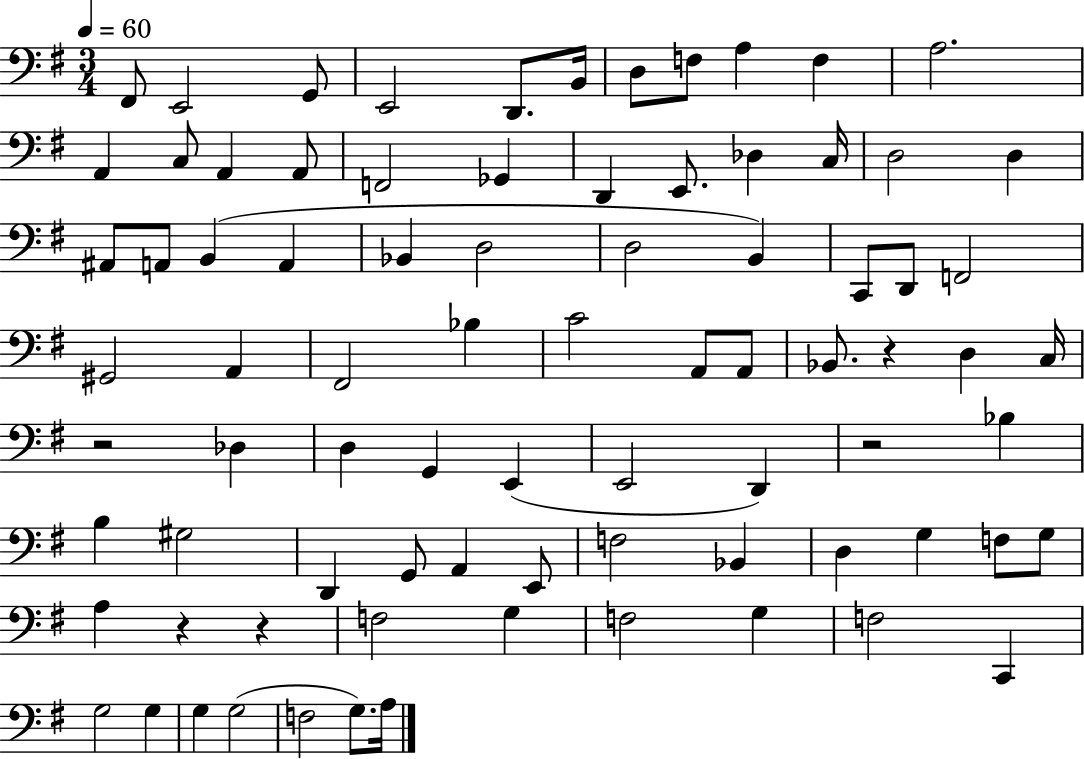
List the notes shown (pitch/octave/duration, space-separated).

F#2/e E2/h G2/e E2/h D2/e. B2/s D3/e F3/e A3/q F3/q A3/h. A2/q C3/e A2/q A2/e F2/h Gb2/q D2/q E2/e. Db3/q C3/s D3/h D3/q A#2/e A2/e B2/q A2/q Bb2/q D3/h D3/h B2/q C2/e D2/e F2/h G#2/h A2/q F#2/h Bb3/q C4/h A2/e A2/e Bb2/e. R/q D3/q C3/s R/h Db3/q D3/q G2/q E2/q E2/h D2/q R/h Bb3/q B3/q G#3/h D2/q G2/e A2/q E2/e F3/h Bb2/q D3/q G3/q F3/e G3/e A3/q R/q R/q F3/h G3/q F3/h G3/q F3/h C2/q G3/h G3/q G3/q G3/h F3/h G3/e. A3/s